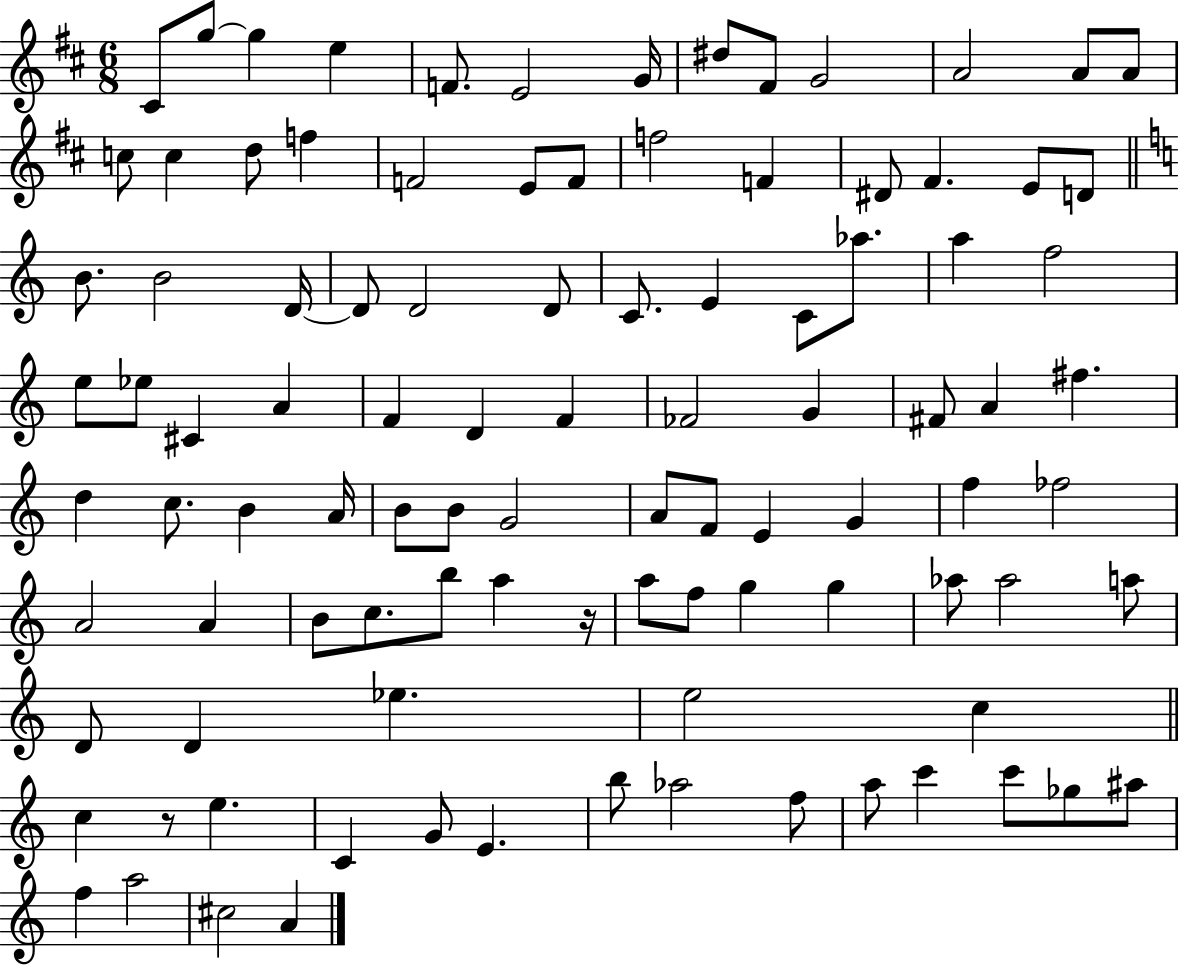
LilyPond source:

{
  \clef treble
  \numericTimeSignature
  \time 6/8
  \key d \major
  cis'8 g''8~ g''4 e''4 | f'8. e'2 g'16 | dis''8 fis'8 g'2 | a'2 a'8 a'8 | \break c''8 c''4 d''8 f''4 | f'2 e'8 f'8 | f''2 f'4 | dis'8 fis'4. e'8 d'8 | \break \bar "||" \break \key c \major b'8. b'2 d'16~ | d'8 d'2 d'8 | c'8. e'4 c'8 aes''8. | a''4 f''2 | \break e''8 ees''8 cis'4 a'4 | f'4 d'4 f'4 | fes'2 g'4 | fis'8 a'4 fis''4. | \break d''4 c''8. b'4 a'16 | b'8 b'8 g'2 | a'8 f'8 e'4 g'4 | f''4 fes''2 | \break a'2 a'4 | b'8 c''8. b''8 a''4 r16 | a''8 f''8 g''4 g''4 | aes''8 aes''2 a''8 | \break d'8 d'4 ees''4. | e''2 c''4 | \bar "||" \break \key a \minor c''4 r8 e''4. | c'4 g'8 e'4. | b''8 aes''2 f''8 | a''8 c'''4 c'''8 ges''8 ais''8 | \break f''4 a''2 | cis''2 a'4 | \bar "|."
}